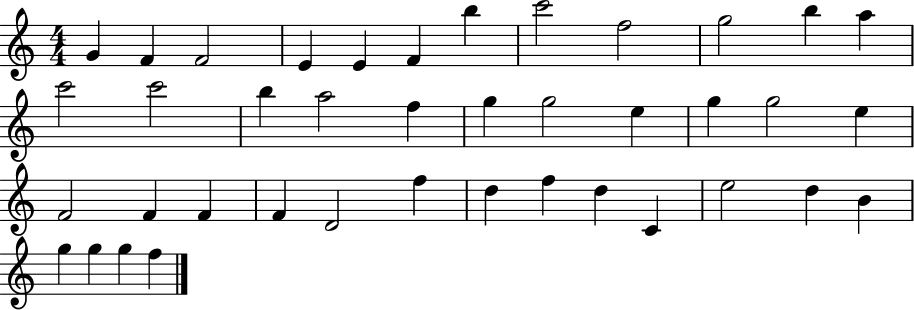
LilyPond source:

{
  \clef treble
  \numericTimeSignature
  \time 4/4
  \key c \major
  g'4 f'4 f'2 | e'4 e'4 f'4 b''4 | c'''2 f''2 | g''2 b''4 a''4 | \break c'''2 c'''2 | b''4 a''2 f''4 | g''4 g''2 e''4 | g''4 g''2 e''4 | \break f'2 f'4 f'4 | f'4 d'2 f''4 | d''4 f''4 d''4 c'4 | e''2 d''4 b'4 | \break g''4 g''4 g''4 f''4 | \bar "|."
}